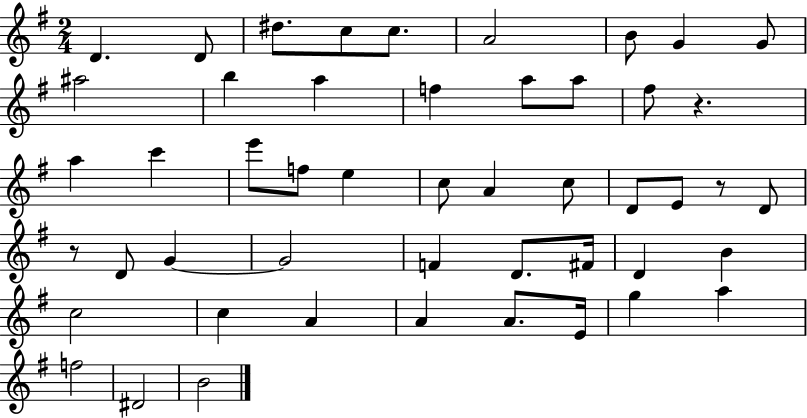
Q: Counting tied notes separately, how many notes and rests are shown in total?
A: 49